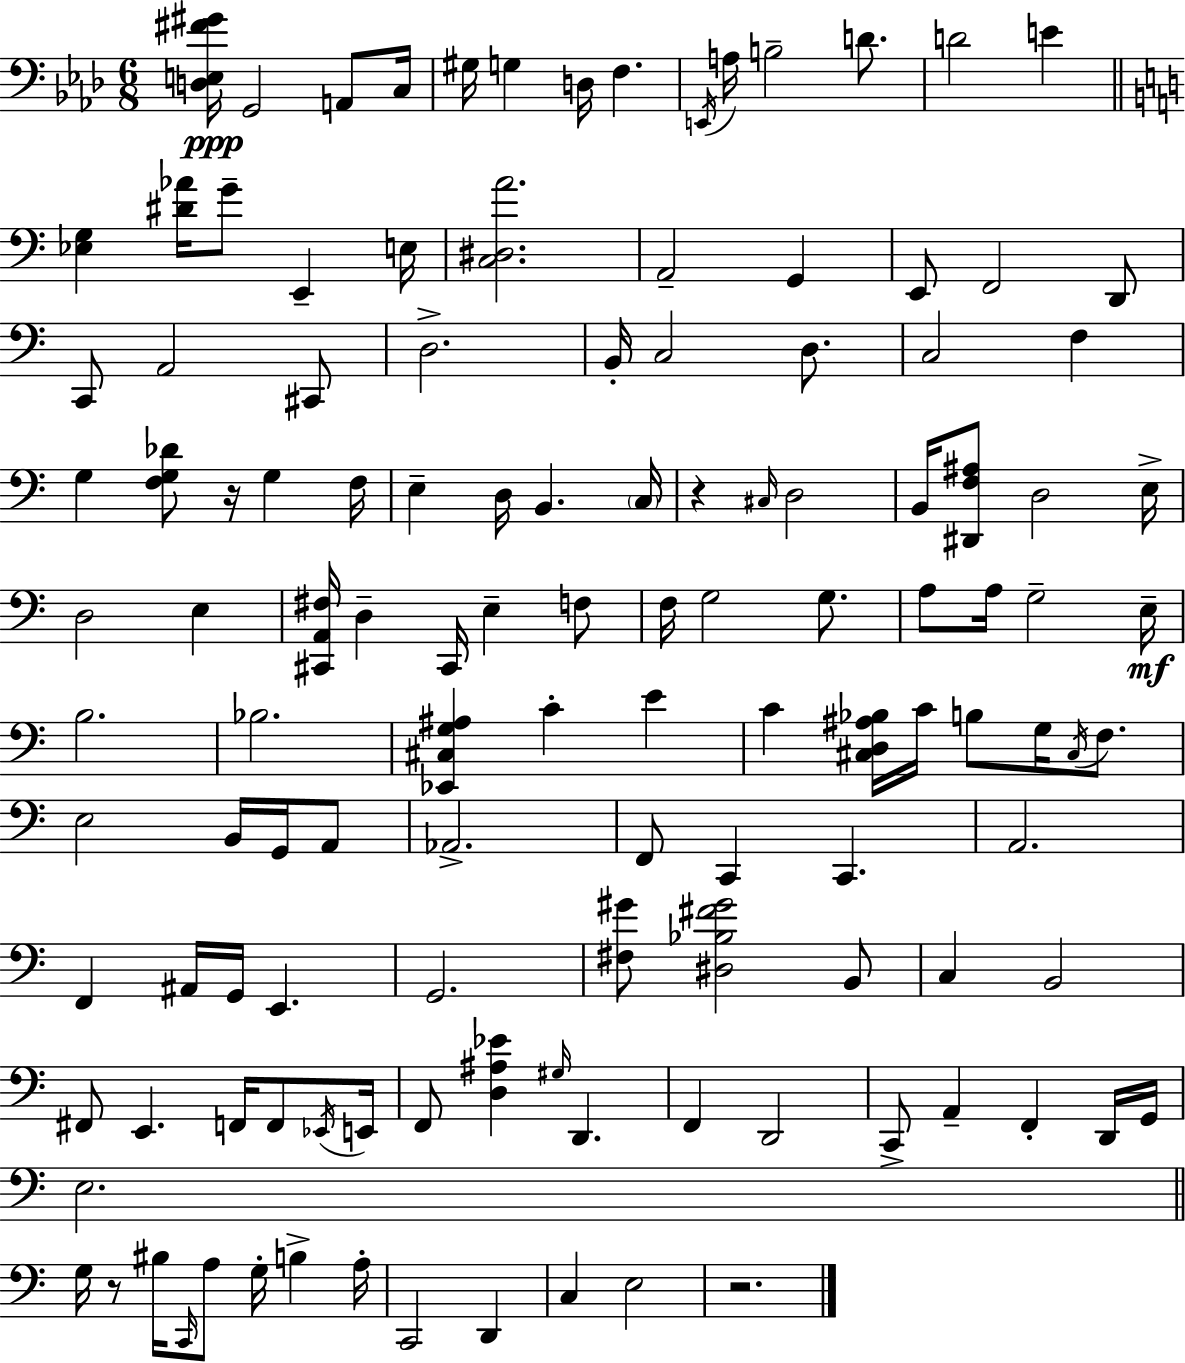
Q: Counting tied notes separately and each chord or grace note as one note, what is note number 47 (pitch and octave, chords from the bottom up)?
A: D3